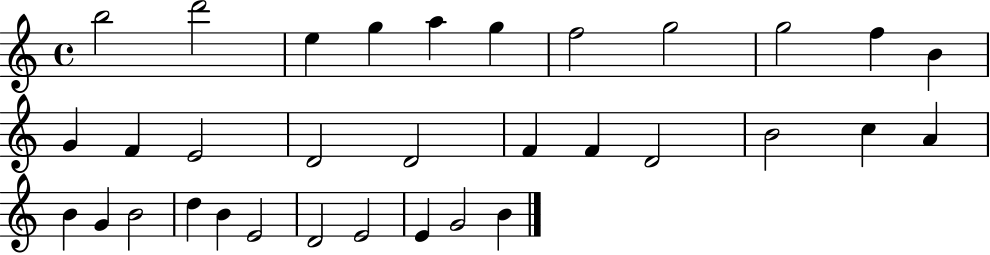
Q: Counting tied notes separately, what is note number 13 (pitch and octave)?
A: F4